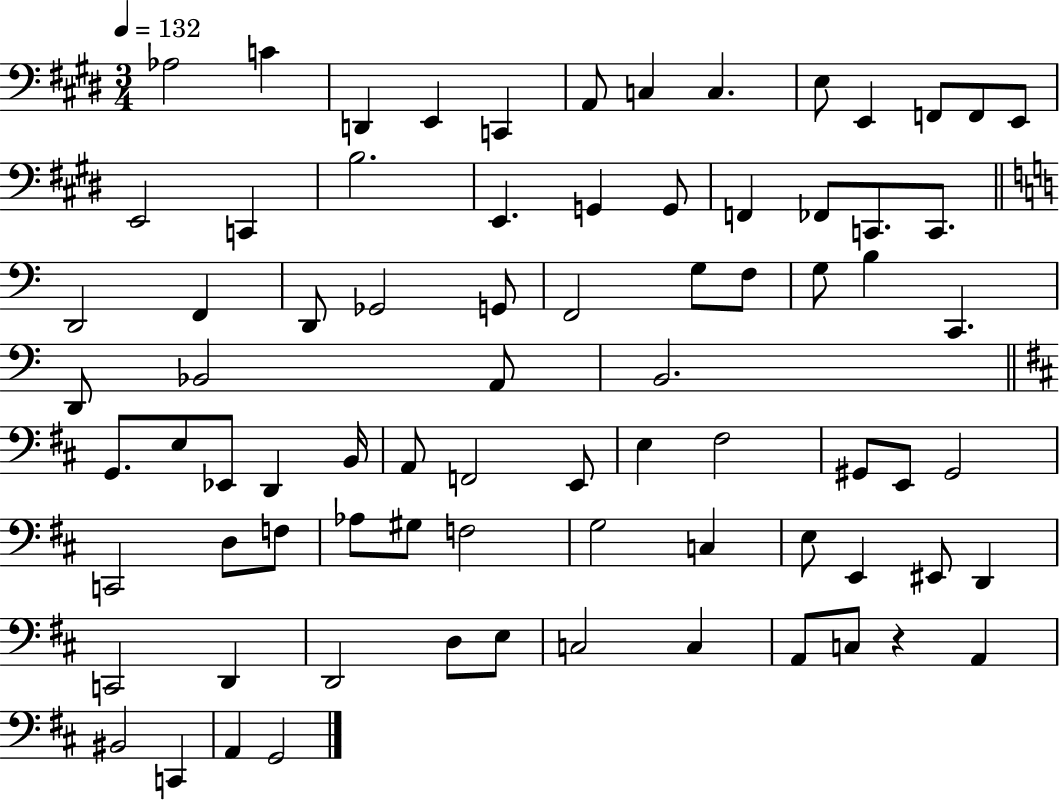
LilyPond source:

{
  \clef bass
  \numericTimeSignature
  \time 3/4
  \key e \major
  \tempo 4 = 132
  aes2 c'4 | d,4 e,4 c,4 | a,8 c4 c4. | e8 e,4 f,8 f,8 e,8 | \break e,2 c,4 | b2. | e,4. g,4 g,8 | f,4 fes,8 c,8. c,8. | \break \bar "||" \break \key a \minor d,2 f,4 | d,8 ges,2 g,8 | f,2 g8 f8 | g8 b4 c,4. | \break d,8 bes,2 a,8 | b,2. | \bar "||" \break \key b \minor g,8. e8 ees,8 d,4 b,16 | a,8 f,2 e,8 | e4 fis2 | gis,8 e,8 gis,2 | \break c,2 d8 f8 | aes8 gis8 f2 | g2 c4 | e8 e,4 eis,8 d,4 | \break c,2 d,4 | d,2 d8 e8 | c2 c4 | a,8 c8 r4 a,4 | \break bis,2 c,4 | a,4 g,2 | \bar "|."
}